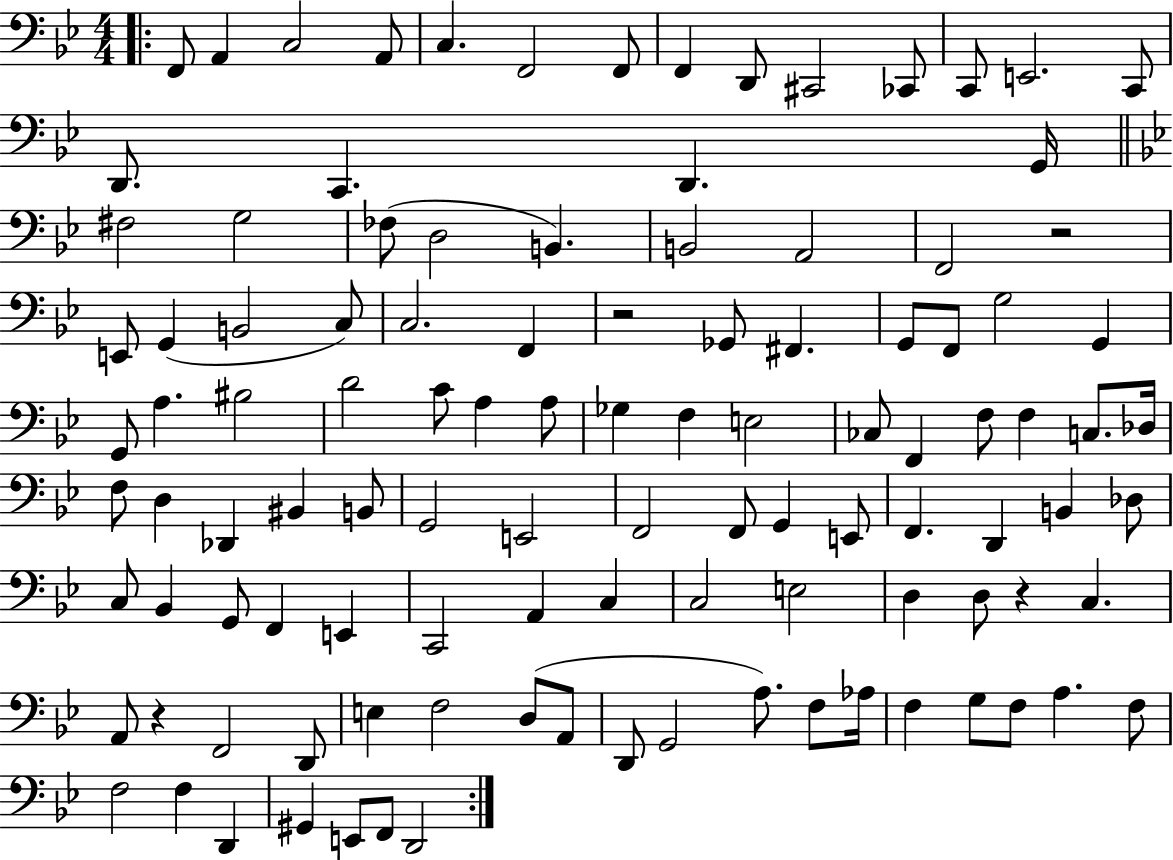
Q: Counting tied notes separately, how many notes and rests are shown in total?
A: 110